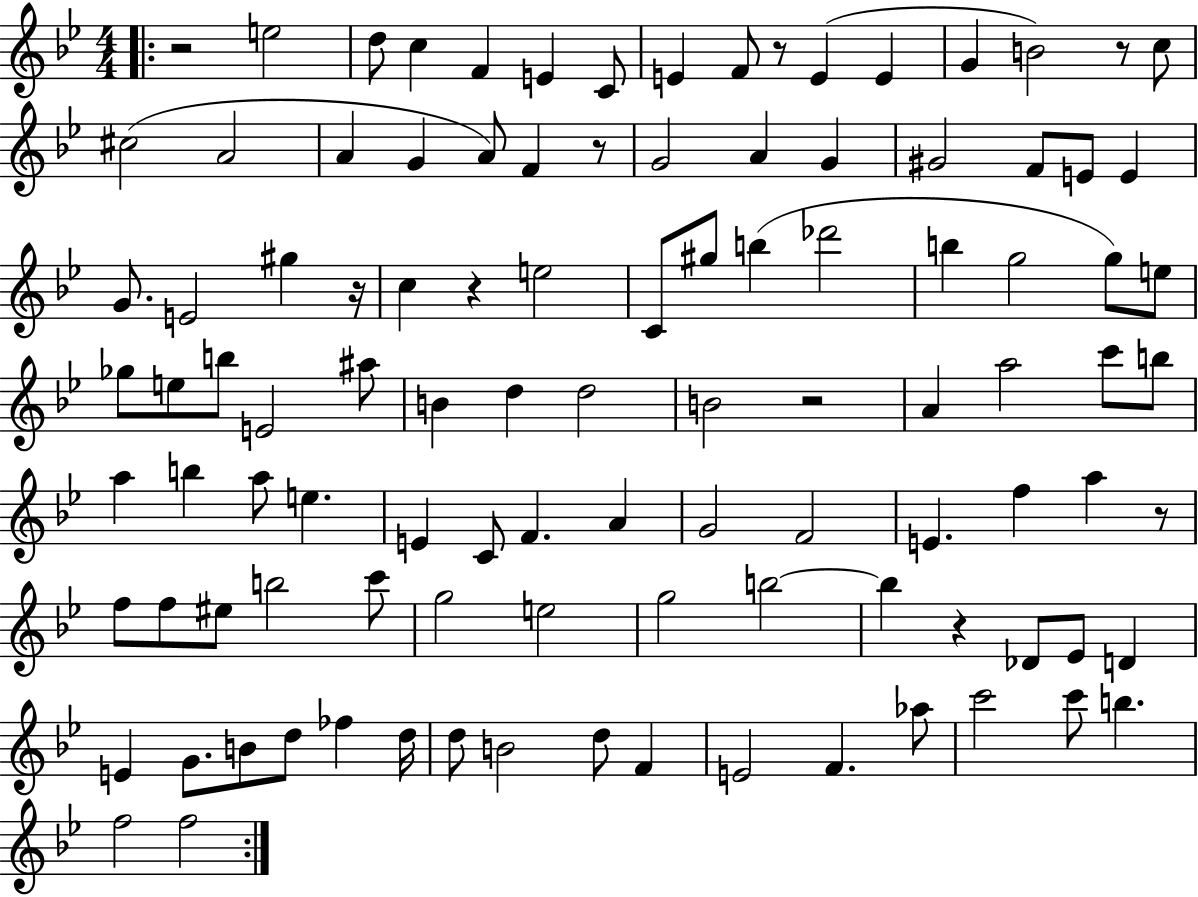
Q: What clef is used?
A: treble